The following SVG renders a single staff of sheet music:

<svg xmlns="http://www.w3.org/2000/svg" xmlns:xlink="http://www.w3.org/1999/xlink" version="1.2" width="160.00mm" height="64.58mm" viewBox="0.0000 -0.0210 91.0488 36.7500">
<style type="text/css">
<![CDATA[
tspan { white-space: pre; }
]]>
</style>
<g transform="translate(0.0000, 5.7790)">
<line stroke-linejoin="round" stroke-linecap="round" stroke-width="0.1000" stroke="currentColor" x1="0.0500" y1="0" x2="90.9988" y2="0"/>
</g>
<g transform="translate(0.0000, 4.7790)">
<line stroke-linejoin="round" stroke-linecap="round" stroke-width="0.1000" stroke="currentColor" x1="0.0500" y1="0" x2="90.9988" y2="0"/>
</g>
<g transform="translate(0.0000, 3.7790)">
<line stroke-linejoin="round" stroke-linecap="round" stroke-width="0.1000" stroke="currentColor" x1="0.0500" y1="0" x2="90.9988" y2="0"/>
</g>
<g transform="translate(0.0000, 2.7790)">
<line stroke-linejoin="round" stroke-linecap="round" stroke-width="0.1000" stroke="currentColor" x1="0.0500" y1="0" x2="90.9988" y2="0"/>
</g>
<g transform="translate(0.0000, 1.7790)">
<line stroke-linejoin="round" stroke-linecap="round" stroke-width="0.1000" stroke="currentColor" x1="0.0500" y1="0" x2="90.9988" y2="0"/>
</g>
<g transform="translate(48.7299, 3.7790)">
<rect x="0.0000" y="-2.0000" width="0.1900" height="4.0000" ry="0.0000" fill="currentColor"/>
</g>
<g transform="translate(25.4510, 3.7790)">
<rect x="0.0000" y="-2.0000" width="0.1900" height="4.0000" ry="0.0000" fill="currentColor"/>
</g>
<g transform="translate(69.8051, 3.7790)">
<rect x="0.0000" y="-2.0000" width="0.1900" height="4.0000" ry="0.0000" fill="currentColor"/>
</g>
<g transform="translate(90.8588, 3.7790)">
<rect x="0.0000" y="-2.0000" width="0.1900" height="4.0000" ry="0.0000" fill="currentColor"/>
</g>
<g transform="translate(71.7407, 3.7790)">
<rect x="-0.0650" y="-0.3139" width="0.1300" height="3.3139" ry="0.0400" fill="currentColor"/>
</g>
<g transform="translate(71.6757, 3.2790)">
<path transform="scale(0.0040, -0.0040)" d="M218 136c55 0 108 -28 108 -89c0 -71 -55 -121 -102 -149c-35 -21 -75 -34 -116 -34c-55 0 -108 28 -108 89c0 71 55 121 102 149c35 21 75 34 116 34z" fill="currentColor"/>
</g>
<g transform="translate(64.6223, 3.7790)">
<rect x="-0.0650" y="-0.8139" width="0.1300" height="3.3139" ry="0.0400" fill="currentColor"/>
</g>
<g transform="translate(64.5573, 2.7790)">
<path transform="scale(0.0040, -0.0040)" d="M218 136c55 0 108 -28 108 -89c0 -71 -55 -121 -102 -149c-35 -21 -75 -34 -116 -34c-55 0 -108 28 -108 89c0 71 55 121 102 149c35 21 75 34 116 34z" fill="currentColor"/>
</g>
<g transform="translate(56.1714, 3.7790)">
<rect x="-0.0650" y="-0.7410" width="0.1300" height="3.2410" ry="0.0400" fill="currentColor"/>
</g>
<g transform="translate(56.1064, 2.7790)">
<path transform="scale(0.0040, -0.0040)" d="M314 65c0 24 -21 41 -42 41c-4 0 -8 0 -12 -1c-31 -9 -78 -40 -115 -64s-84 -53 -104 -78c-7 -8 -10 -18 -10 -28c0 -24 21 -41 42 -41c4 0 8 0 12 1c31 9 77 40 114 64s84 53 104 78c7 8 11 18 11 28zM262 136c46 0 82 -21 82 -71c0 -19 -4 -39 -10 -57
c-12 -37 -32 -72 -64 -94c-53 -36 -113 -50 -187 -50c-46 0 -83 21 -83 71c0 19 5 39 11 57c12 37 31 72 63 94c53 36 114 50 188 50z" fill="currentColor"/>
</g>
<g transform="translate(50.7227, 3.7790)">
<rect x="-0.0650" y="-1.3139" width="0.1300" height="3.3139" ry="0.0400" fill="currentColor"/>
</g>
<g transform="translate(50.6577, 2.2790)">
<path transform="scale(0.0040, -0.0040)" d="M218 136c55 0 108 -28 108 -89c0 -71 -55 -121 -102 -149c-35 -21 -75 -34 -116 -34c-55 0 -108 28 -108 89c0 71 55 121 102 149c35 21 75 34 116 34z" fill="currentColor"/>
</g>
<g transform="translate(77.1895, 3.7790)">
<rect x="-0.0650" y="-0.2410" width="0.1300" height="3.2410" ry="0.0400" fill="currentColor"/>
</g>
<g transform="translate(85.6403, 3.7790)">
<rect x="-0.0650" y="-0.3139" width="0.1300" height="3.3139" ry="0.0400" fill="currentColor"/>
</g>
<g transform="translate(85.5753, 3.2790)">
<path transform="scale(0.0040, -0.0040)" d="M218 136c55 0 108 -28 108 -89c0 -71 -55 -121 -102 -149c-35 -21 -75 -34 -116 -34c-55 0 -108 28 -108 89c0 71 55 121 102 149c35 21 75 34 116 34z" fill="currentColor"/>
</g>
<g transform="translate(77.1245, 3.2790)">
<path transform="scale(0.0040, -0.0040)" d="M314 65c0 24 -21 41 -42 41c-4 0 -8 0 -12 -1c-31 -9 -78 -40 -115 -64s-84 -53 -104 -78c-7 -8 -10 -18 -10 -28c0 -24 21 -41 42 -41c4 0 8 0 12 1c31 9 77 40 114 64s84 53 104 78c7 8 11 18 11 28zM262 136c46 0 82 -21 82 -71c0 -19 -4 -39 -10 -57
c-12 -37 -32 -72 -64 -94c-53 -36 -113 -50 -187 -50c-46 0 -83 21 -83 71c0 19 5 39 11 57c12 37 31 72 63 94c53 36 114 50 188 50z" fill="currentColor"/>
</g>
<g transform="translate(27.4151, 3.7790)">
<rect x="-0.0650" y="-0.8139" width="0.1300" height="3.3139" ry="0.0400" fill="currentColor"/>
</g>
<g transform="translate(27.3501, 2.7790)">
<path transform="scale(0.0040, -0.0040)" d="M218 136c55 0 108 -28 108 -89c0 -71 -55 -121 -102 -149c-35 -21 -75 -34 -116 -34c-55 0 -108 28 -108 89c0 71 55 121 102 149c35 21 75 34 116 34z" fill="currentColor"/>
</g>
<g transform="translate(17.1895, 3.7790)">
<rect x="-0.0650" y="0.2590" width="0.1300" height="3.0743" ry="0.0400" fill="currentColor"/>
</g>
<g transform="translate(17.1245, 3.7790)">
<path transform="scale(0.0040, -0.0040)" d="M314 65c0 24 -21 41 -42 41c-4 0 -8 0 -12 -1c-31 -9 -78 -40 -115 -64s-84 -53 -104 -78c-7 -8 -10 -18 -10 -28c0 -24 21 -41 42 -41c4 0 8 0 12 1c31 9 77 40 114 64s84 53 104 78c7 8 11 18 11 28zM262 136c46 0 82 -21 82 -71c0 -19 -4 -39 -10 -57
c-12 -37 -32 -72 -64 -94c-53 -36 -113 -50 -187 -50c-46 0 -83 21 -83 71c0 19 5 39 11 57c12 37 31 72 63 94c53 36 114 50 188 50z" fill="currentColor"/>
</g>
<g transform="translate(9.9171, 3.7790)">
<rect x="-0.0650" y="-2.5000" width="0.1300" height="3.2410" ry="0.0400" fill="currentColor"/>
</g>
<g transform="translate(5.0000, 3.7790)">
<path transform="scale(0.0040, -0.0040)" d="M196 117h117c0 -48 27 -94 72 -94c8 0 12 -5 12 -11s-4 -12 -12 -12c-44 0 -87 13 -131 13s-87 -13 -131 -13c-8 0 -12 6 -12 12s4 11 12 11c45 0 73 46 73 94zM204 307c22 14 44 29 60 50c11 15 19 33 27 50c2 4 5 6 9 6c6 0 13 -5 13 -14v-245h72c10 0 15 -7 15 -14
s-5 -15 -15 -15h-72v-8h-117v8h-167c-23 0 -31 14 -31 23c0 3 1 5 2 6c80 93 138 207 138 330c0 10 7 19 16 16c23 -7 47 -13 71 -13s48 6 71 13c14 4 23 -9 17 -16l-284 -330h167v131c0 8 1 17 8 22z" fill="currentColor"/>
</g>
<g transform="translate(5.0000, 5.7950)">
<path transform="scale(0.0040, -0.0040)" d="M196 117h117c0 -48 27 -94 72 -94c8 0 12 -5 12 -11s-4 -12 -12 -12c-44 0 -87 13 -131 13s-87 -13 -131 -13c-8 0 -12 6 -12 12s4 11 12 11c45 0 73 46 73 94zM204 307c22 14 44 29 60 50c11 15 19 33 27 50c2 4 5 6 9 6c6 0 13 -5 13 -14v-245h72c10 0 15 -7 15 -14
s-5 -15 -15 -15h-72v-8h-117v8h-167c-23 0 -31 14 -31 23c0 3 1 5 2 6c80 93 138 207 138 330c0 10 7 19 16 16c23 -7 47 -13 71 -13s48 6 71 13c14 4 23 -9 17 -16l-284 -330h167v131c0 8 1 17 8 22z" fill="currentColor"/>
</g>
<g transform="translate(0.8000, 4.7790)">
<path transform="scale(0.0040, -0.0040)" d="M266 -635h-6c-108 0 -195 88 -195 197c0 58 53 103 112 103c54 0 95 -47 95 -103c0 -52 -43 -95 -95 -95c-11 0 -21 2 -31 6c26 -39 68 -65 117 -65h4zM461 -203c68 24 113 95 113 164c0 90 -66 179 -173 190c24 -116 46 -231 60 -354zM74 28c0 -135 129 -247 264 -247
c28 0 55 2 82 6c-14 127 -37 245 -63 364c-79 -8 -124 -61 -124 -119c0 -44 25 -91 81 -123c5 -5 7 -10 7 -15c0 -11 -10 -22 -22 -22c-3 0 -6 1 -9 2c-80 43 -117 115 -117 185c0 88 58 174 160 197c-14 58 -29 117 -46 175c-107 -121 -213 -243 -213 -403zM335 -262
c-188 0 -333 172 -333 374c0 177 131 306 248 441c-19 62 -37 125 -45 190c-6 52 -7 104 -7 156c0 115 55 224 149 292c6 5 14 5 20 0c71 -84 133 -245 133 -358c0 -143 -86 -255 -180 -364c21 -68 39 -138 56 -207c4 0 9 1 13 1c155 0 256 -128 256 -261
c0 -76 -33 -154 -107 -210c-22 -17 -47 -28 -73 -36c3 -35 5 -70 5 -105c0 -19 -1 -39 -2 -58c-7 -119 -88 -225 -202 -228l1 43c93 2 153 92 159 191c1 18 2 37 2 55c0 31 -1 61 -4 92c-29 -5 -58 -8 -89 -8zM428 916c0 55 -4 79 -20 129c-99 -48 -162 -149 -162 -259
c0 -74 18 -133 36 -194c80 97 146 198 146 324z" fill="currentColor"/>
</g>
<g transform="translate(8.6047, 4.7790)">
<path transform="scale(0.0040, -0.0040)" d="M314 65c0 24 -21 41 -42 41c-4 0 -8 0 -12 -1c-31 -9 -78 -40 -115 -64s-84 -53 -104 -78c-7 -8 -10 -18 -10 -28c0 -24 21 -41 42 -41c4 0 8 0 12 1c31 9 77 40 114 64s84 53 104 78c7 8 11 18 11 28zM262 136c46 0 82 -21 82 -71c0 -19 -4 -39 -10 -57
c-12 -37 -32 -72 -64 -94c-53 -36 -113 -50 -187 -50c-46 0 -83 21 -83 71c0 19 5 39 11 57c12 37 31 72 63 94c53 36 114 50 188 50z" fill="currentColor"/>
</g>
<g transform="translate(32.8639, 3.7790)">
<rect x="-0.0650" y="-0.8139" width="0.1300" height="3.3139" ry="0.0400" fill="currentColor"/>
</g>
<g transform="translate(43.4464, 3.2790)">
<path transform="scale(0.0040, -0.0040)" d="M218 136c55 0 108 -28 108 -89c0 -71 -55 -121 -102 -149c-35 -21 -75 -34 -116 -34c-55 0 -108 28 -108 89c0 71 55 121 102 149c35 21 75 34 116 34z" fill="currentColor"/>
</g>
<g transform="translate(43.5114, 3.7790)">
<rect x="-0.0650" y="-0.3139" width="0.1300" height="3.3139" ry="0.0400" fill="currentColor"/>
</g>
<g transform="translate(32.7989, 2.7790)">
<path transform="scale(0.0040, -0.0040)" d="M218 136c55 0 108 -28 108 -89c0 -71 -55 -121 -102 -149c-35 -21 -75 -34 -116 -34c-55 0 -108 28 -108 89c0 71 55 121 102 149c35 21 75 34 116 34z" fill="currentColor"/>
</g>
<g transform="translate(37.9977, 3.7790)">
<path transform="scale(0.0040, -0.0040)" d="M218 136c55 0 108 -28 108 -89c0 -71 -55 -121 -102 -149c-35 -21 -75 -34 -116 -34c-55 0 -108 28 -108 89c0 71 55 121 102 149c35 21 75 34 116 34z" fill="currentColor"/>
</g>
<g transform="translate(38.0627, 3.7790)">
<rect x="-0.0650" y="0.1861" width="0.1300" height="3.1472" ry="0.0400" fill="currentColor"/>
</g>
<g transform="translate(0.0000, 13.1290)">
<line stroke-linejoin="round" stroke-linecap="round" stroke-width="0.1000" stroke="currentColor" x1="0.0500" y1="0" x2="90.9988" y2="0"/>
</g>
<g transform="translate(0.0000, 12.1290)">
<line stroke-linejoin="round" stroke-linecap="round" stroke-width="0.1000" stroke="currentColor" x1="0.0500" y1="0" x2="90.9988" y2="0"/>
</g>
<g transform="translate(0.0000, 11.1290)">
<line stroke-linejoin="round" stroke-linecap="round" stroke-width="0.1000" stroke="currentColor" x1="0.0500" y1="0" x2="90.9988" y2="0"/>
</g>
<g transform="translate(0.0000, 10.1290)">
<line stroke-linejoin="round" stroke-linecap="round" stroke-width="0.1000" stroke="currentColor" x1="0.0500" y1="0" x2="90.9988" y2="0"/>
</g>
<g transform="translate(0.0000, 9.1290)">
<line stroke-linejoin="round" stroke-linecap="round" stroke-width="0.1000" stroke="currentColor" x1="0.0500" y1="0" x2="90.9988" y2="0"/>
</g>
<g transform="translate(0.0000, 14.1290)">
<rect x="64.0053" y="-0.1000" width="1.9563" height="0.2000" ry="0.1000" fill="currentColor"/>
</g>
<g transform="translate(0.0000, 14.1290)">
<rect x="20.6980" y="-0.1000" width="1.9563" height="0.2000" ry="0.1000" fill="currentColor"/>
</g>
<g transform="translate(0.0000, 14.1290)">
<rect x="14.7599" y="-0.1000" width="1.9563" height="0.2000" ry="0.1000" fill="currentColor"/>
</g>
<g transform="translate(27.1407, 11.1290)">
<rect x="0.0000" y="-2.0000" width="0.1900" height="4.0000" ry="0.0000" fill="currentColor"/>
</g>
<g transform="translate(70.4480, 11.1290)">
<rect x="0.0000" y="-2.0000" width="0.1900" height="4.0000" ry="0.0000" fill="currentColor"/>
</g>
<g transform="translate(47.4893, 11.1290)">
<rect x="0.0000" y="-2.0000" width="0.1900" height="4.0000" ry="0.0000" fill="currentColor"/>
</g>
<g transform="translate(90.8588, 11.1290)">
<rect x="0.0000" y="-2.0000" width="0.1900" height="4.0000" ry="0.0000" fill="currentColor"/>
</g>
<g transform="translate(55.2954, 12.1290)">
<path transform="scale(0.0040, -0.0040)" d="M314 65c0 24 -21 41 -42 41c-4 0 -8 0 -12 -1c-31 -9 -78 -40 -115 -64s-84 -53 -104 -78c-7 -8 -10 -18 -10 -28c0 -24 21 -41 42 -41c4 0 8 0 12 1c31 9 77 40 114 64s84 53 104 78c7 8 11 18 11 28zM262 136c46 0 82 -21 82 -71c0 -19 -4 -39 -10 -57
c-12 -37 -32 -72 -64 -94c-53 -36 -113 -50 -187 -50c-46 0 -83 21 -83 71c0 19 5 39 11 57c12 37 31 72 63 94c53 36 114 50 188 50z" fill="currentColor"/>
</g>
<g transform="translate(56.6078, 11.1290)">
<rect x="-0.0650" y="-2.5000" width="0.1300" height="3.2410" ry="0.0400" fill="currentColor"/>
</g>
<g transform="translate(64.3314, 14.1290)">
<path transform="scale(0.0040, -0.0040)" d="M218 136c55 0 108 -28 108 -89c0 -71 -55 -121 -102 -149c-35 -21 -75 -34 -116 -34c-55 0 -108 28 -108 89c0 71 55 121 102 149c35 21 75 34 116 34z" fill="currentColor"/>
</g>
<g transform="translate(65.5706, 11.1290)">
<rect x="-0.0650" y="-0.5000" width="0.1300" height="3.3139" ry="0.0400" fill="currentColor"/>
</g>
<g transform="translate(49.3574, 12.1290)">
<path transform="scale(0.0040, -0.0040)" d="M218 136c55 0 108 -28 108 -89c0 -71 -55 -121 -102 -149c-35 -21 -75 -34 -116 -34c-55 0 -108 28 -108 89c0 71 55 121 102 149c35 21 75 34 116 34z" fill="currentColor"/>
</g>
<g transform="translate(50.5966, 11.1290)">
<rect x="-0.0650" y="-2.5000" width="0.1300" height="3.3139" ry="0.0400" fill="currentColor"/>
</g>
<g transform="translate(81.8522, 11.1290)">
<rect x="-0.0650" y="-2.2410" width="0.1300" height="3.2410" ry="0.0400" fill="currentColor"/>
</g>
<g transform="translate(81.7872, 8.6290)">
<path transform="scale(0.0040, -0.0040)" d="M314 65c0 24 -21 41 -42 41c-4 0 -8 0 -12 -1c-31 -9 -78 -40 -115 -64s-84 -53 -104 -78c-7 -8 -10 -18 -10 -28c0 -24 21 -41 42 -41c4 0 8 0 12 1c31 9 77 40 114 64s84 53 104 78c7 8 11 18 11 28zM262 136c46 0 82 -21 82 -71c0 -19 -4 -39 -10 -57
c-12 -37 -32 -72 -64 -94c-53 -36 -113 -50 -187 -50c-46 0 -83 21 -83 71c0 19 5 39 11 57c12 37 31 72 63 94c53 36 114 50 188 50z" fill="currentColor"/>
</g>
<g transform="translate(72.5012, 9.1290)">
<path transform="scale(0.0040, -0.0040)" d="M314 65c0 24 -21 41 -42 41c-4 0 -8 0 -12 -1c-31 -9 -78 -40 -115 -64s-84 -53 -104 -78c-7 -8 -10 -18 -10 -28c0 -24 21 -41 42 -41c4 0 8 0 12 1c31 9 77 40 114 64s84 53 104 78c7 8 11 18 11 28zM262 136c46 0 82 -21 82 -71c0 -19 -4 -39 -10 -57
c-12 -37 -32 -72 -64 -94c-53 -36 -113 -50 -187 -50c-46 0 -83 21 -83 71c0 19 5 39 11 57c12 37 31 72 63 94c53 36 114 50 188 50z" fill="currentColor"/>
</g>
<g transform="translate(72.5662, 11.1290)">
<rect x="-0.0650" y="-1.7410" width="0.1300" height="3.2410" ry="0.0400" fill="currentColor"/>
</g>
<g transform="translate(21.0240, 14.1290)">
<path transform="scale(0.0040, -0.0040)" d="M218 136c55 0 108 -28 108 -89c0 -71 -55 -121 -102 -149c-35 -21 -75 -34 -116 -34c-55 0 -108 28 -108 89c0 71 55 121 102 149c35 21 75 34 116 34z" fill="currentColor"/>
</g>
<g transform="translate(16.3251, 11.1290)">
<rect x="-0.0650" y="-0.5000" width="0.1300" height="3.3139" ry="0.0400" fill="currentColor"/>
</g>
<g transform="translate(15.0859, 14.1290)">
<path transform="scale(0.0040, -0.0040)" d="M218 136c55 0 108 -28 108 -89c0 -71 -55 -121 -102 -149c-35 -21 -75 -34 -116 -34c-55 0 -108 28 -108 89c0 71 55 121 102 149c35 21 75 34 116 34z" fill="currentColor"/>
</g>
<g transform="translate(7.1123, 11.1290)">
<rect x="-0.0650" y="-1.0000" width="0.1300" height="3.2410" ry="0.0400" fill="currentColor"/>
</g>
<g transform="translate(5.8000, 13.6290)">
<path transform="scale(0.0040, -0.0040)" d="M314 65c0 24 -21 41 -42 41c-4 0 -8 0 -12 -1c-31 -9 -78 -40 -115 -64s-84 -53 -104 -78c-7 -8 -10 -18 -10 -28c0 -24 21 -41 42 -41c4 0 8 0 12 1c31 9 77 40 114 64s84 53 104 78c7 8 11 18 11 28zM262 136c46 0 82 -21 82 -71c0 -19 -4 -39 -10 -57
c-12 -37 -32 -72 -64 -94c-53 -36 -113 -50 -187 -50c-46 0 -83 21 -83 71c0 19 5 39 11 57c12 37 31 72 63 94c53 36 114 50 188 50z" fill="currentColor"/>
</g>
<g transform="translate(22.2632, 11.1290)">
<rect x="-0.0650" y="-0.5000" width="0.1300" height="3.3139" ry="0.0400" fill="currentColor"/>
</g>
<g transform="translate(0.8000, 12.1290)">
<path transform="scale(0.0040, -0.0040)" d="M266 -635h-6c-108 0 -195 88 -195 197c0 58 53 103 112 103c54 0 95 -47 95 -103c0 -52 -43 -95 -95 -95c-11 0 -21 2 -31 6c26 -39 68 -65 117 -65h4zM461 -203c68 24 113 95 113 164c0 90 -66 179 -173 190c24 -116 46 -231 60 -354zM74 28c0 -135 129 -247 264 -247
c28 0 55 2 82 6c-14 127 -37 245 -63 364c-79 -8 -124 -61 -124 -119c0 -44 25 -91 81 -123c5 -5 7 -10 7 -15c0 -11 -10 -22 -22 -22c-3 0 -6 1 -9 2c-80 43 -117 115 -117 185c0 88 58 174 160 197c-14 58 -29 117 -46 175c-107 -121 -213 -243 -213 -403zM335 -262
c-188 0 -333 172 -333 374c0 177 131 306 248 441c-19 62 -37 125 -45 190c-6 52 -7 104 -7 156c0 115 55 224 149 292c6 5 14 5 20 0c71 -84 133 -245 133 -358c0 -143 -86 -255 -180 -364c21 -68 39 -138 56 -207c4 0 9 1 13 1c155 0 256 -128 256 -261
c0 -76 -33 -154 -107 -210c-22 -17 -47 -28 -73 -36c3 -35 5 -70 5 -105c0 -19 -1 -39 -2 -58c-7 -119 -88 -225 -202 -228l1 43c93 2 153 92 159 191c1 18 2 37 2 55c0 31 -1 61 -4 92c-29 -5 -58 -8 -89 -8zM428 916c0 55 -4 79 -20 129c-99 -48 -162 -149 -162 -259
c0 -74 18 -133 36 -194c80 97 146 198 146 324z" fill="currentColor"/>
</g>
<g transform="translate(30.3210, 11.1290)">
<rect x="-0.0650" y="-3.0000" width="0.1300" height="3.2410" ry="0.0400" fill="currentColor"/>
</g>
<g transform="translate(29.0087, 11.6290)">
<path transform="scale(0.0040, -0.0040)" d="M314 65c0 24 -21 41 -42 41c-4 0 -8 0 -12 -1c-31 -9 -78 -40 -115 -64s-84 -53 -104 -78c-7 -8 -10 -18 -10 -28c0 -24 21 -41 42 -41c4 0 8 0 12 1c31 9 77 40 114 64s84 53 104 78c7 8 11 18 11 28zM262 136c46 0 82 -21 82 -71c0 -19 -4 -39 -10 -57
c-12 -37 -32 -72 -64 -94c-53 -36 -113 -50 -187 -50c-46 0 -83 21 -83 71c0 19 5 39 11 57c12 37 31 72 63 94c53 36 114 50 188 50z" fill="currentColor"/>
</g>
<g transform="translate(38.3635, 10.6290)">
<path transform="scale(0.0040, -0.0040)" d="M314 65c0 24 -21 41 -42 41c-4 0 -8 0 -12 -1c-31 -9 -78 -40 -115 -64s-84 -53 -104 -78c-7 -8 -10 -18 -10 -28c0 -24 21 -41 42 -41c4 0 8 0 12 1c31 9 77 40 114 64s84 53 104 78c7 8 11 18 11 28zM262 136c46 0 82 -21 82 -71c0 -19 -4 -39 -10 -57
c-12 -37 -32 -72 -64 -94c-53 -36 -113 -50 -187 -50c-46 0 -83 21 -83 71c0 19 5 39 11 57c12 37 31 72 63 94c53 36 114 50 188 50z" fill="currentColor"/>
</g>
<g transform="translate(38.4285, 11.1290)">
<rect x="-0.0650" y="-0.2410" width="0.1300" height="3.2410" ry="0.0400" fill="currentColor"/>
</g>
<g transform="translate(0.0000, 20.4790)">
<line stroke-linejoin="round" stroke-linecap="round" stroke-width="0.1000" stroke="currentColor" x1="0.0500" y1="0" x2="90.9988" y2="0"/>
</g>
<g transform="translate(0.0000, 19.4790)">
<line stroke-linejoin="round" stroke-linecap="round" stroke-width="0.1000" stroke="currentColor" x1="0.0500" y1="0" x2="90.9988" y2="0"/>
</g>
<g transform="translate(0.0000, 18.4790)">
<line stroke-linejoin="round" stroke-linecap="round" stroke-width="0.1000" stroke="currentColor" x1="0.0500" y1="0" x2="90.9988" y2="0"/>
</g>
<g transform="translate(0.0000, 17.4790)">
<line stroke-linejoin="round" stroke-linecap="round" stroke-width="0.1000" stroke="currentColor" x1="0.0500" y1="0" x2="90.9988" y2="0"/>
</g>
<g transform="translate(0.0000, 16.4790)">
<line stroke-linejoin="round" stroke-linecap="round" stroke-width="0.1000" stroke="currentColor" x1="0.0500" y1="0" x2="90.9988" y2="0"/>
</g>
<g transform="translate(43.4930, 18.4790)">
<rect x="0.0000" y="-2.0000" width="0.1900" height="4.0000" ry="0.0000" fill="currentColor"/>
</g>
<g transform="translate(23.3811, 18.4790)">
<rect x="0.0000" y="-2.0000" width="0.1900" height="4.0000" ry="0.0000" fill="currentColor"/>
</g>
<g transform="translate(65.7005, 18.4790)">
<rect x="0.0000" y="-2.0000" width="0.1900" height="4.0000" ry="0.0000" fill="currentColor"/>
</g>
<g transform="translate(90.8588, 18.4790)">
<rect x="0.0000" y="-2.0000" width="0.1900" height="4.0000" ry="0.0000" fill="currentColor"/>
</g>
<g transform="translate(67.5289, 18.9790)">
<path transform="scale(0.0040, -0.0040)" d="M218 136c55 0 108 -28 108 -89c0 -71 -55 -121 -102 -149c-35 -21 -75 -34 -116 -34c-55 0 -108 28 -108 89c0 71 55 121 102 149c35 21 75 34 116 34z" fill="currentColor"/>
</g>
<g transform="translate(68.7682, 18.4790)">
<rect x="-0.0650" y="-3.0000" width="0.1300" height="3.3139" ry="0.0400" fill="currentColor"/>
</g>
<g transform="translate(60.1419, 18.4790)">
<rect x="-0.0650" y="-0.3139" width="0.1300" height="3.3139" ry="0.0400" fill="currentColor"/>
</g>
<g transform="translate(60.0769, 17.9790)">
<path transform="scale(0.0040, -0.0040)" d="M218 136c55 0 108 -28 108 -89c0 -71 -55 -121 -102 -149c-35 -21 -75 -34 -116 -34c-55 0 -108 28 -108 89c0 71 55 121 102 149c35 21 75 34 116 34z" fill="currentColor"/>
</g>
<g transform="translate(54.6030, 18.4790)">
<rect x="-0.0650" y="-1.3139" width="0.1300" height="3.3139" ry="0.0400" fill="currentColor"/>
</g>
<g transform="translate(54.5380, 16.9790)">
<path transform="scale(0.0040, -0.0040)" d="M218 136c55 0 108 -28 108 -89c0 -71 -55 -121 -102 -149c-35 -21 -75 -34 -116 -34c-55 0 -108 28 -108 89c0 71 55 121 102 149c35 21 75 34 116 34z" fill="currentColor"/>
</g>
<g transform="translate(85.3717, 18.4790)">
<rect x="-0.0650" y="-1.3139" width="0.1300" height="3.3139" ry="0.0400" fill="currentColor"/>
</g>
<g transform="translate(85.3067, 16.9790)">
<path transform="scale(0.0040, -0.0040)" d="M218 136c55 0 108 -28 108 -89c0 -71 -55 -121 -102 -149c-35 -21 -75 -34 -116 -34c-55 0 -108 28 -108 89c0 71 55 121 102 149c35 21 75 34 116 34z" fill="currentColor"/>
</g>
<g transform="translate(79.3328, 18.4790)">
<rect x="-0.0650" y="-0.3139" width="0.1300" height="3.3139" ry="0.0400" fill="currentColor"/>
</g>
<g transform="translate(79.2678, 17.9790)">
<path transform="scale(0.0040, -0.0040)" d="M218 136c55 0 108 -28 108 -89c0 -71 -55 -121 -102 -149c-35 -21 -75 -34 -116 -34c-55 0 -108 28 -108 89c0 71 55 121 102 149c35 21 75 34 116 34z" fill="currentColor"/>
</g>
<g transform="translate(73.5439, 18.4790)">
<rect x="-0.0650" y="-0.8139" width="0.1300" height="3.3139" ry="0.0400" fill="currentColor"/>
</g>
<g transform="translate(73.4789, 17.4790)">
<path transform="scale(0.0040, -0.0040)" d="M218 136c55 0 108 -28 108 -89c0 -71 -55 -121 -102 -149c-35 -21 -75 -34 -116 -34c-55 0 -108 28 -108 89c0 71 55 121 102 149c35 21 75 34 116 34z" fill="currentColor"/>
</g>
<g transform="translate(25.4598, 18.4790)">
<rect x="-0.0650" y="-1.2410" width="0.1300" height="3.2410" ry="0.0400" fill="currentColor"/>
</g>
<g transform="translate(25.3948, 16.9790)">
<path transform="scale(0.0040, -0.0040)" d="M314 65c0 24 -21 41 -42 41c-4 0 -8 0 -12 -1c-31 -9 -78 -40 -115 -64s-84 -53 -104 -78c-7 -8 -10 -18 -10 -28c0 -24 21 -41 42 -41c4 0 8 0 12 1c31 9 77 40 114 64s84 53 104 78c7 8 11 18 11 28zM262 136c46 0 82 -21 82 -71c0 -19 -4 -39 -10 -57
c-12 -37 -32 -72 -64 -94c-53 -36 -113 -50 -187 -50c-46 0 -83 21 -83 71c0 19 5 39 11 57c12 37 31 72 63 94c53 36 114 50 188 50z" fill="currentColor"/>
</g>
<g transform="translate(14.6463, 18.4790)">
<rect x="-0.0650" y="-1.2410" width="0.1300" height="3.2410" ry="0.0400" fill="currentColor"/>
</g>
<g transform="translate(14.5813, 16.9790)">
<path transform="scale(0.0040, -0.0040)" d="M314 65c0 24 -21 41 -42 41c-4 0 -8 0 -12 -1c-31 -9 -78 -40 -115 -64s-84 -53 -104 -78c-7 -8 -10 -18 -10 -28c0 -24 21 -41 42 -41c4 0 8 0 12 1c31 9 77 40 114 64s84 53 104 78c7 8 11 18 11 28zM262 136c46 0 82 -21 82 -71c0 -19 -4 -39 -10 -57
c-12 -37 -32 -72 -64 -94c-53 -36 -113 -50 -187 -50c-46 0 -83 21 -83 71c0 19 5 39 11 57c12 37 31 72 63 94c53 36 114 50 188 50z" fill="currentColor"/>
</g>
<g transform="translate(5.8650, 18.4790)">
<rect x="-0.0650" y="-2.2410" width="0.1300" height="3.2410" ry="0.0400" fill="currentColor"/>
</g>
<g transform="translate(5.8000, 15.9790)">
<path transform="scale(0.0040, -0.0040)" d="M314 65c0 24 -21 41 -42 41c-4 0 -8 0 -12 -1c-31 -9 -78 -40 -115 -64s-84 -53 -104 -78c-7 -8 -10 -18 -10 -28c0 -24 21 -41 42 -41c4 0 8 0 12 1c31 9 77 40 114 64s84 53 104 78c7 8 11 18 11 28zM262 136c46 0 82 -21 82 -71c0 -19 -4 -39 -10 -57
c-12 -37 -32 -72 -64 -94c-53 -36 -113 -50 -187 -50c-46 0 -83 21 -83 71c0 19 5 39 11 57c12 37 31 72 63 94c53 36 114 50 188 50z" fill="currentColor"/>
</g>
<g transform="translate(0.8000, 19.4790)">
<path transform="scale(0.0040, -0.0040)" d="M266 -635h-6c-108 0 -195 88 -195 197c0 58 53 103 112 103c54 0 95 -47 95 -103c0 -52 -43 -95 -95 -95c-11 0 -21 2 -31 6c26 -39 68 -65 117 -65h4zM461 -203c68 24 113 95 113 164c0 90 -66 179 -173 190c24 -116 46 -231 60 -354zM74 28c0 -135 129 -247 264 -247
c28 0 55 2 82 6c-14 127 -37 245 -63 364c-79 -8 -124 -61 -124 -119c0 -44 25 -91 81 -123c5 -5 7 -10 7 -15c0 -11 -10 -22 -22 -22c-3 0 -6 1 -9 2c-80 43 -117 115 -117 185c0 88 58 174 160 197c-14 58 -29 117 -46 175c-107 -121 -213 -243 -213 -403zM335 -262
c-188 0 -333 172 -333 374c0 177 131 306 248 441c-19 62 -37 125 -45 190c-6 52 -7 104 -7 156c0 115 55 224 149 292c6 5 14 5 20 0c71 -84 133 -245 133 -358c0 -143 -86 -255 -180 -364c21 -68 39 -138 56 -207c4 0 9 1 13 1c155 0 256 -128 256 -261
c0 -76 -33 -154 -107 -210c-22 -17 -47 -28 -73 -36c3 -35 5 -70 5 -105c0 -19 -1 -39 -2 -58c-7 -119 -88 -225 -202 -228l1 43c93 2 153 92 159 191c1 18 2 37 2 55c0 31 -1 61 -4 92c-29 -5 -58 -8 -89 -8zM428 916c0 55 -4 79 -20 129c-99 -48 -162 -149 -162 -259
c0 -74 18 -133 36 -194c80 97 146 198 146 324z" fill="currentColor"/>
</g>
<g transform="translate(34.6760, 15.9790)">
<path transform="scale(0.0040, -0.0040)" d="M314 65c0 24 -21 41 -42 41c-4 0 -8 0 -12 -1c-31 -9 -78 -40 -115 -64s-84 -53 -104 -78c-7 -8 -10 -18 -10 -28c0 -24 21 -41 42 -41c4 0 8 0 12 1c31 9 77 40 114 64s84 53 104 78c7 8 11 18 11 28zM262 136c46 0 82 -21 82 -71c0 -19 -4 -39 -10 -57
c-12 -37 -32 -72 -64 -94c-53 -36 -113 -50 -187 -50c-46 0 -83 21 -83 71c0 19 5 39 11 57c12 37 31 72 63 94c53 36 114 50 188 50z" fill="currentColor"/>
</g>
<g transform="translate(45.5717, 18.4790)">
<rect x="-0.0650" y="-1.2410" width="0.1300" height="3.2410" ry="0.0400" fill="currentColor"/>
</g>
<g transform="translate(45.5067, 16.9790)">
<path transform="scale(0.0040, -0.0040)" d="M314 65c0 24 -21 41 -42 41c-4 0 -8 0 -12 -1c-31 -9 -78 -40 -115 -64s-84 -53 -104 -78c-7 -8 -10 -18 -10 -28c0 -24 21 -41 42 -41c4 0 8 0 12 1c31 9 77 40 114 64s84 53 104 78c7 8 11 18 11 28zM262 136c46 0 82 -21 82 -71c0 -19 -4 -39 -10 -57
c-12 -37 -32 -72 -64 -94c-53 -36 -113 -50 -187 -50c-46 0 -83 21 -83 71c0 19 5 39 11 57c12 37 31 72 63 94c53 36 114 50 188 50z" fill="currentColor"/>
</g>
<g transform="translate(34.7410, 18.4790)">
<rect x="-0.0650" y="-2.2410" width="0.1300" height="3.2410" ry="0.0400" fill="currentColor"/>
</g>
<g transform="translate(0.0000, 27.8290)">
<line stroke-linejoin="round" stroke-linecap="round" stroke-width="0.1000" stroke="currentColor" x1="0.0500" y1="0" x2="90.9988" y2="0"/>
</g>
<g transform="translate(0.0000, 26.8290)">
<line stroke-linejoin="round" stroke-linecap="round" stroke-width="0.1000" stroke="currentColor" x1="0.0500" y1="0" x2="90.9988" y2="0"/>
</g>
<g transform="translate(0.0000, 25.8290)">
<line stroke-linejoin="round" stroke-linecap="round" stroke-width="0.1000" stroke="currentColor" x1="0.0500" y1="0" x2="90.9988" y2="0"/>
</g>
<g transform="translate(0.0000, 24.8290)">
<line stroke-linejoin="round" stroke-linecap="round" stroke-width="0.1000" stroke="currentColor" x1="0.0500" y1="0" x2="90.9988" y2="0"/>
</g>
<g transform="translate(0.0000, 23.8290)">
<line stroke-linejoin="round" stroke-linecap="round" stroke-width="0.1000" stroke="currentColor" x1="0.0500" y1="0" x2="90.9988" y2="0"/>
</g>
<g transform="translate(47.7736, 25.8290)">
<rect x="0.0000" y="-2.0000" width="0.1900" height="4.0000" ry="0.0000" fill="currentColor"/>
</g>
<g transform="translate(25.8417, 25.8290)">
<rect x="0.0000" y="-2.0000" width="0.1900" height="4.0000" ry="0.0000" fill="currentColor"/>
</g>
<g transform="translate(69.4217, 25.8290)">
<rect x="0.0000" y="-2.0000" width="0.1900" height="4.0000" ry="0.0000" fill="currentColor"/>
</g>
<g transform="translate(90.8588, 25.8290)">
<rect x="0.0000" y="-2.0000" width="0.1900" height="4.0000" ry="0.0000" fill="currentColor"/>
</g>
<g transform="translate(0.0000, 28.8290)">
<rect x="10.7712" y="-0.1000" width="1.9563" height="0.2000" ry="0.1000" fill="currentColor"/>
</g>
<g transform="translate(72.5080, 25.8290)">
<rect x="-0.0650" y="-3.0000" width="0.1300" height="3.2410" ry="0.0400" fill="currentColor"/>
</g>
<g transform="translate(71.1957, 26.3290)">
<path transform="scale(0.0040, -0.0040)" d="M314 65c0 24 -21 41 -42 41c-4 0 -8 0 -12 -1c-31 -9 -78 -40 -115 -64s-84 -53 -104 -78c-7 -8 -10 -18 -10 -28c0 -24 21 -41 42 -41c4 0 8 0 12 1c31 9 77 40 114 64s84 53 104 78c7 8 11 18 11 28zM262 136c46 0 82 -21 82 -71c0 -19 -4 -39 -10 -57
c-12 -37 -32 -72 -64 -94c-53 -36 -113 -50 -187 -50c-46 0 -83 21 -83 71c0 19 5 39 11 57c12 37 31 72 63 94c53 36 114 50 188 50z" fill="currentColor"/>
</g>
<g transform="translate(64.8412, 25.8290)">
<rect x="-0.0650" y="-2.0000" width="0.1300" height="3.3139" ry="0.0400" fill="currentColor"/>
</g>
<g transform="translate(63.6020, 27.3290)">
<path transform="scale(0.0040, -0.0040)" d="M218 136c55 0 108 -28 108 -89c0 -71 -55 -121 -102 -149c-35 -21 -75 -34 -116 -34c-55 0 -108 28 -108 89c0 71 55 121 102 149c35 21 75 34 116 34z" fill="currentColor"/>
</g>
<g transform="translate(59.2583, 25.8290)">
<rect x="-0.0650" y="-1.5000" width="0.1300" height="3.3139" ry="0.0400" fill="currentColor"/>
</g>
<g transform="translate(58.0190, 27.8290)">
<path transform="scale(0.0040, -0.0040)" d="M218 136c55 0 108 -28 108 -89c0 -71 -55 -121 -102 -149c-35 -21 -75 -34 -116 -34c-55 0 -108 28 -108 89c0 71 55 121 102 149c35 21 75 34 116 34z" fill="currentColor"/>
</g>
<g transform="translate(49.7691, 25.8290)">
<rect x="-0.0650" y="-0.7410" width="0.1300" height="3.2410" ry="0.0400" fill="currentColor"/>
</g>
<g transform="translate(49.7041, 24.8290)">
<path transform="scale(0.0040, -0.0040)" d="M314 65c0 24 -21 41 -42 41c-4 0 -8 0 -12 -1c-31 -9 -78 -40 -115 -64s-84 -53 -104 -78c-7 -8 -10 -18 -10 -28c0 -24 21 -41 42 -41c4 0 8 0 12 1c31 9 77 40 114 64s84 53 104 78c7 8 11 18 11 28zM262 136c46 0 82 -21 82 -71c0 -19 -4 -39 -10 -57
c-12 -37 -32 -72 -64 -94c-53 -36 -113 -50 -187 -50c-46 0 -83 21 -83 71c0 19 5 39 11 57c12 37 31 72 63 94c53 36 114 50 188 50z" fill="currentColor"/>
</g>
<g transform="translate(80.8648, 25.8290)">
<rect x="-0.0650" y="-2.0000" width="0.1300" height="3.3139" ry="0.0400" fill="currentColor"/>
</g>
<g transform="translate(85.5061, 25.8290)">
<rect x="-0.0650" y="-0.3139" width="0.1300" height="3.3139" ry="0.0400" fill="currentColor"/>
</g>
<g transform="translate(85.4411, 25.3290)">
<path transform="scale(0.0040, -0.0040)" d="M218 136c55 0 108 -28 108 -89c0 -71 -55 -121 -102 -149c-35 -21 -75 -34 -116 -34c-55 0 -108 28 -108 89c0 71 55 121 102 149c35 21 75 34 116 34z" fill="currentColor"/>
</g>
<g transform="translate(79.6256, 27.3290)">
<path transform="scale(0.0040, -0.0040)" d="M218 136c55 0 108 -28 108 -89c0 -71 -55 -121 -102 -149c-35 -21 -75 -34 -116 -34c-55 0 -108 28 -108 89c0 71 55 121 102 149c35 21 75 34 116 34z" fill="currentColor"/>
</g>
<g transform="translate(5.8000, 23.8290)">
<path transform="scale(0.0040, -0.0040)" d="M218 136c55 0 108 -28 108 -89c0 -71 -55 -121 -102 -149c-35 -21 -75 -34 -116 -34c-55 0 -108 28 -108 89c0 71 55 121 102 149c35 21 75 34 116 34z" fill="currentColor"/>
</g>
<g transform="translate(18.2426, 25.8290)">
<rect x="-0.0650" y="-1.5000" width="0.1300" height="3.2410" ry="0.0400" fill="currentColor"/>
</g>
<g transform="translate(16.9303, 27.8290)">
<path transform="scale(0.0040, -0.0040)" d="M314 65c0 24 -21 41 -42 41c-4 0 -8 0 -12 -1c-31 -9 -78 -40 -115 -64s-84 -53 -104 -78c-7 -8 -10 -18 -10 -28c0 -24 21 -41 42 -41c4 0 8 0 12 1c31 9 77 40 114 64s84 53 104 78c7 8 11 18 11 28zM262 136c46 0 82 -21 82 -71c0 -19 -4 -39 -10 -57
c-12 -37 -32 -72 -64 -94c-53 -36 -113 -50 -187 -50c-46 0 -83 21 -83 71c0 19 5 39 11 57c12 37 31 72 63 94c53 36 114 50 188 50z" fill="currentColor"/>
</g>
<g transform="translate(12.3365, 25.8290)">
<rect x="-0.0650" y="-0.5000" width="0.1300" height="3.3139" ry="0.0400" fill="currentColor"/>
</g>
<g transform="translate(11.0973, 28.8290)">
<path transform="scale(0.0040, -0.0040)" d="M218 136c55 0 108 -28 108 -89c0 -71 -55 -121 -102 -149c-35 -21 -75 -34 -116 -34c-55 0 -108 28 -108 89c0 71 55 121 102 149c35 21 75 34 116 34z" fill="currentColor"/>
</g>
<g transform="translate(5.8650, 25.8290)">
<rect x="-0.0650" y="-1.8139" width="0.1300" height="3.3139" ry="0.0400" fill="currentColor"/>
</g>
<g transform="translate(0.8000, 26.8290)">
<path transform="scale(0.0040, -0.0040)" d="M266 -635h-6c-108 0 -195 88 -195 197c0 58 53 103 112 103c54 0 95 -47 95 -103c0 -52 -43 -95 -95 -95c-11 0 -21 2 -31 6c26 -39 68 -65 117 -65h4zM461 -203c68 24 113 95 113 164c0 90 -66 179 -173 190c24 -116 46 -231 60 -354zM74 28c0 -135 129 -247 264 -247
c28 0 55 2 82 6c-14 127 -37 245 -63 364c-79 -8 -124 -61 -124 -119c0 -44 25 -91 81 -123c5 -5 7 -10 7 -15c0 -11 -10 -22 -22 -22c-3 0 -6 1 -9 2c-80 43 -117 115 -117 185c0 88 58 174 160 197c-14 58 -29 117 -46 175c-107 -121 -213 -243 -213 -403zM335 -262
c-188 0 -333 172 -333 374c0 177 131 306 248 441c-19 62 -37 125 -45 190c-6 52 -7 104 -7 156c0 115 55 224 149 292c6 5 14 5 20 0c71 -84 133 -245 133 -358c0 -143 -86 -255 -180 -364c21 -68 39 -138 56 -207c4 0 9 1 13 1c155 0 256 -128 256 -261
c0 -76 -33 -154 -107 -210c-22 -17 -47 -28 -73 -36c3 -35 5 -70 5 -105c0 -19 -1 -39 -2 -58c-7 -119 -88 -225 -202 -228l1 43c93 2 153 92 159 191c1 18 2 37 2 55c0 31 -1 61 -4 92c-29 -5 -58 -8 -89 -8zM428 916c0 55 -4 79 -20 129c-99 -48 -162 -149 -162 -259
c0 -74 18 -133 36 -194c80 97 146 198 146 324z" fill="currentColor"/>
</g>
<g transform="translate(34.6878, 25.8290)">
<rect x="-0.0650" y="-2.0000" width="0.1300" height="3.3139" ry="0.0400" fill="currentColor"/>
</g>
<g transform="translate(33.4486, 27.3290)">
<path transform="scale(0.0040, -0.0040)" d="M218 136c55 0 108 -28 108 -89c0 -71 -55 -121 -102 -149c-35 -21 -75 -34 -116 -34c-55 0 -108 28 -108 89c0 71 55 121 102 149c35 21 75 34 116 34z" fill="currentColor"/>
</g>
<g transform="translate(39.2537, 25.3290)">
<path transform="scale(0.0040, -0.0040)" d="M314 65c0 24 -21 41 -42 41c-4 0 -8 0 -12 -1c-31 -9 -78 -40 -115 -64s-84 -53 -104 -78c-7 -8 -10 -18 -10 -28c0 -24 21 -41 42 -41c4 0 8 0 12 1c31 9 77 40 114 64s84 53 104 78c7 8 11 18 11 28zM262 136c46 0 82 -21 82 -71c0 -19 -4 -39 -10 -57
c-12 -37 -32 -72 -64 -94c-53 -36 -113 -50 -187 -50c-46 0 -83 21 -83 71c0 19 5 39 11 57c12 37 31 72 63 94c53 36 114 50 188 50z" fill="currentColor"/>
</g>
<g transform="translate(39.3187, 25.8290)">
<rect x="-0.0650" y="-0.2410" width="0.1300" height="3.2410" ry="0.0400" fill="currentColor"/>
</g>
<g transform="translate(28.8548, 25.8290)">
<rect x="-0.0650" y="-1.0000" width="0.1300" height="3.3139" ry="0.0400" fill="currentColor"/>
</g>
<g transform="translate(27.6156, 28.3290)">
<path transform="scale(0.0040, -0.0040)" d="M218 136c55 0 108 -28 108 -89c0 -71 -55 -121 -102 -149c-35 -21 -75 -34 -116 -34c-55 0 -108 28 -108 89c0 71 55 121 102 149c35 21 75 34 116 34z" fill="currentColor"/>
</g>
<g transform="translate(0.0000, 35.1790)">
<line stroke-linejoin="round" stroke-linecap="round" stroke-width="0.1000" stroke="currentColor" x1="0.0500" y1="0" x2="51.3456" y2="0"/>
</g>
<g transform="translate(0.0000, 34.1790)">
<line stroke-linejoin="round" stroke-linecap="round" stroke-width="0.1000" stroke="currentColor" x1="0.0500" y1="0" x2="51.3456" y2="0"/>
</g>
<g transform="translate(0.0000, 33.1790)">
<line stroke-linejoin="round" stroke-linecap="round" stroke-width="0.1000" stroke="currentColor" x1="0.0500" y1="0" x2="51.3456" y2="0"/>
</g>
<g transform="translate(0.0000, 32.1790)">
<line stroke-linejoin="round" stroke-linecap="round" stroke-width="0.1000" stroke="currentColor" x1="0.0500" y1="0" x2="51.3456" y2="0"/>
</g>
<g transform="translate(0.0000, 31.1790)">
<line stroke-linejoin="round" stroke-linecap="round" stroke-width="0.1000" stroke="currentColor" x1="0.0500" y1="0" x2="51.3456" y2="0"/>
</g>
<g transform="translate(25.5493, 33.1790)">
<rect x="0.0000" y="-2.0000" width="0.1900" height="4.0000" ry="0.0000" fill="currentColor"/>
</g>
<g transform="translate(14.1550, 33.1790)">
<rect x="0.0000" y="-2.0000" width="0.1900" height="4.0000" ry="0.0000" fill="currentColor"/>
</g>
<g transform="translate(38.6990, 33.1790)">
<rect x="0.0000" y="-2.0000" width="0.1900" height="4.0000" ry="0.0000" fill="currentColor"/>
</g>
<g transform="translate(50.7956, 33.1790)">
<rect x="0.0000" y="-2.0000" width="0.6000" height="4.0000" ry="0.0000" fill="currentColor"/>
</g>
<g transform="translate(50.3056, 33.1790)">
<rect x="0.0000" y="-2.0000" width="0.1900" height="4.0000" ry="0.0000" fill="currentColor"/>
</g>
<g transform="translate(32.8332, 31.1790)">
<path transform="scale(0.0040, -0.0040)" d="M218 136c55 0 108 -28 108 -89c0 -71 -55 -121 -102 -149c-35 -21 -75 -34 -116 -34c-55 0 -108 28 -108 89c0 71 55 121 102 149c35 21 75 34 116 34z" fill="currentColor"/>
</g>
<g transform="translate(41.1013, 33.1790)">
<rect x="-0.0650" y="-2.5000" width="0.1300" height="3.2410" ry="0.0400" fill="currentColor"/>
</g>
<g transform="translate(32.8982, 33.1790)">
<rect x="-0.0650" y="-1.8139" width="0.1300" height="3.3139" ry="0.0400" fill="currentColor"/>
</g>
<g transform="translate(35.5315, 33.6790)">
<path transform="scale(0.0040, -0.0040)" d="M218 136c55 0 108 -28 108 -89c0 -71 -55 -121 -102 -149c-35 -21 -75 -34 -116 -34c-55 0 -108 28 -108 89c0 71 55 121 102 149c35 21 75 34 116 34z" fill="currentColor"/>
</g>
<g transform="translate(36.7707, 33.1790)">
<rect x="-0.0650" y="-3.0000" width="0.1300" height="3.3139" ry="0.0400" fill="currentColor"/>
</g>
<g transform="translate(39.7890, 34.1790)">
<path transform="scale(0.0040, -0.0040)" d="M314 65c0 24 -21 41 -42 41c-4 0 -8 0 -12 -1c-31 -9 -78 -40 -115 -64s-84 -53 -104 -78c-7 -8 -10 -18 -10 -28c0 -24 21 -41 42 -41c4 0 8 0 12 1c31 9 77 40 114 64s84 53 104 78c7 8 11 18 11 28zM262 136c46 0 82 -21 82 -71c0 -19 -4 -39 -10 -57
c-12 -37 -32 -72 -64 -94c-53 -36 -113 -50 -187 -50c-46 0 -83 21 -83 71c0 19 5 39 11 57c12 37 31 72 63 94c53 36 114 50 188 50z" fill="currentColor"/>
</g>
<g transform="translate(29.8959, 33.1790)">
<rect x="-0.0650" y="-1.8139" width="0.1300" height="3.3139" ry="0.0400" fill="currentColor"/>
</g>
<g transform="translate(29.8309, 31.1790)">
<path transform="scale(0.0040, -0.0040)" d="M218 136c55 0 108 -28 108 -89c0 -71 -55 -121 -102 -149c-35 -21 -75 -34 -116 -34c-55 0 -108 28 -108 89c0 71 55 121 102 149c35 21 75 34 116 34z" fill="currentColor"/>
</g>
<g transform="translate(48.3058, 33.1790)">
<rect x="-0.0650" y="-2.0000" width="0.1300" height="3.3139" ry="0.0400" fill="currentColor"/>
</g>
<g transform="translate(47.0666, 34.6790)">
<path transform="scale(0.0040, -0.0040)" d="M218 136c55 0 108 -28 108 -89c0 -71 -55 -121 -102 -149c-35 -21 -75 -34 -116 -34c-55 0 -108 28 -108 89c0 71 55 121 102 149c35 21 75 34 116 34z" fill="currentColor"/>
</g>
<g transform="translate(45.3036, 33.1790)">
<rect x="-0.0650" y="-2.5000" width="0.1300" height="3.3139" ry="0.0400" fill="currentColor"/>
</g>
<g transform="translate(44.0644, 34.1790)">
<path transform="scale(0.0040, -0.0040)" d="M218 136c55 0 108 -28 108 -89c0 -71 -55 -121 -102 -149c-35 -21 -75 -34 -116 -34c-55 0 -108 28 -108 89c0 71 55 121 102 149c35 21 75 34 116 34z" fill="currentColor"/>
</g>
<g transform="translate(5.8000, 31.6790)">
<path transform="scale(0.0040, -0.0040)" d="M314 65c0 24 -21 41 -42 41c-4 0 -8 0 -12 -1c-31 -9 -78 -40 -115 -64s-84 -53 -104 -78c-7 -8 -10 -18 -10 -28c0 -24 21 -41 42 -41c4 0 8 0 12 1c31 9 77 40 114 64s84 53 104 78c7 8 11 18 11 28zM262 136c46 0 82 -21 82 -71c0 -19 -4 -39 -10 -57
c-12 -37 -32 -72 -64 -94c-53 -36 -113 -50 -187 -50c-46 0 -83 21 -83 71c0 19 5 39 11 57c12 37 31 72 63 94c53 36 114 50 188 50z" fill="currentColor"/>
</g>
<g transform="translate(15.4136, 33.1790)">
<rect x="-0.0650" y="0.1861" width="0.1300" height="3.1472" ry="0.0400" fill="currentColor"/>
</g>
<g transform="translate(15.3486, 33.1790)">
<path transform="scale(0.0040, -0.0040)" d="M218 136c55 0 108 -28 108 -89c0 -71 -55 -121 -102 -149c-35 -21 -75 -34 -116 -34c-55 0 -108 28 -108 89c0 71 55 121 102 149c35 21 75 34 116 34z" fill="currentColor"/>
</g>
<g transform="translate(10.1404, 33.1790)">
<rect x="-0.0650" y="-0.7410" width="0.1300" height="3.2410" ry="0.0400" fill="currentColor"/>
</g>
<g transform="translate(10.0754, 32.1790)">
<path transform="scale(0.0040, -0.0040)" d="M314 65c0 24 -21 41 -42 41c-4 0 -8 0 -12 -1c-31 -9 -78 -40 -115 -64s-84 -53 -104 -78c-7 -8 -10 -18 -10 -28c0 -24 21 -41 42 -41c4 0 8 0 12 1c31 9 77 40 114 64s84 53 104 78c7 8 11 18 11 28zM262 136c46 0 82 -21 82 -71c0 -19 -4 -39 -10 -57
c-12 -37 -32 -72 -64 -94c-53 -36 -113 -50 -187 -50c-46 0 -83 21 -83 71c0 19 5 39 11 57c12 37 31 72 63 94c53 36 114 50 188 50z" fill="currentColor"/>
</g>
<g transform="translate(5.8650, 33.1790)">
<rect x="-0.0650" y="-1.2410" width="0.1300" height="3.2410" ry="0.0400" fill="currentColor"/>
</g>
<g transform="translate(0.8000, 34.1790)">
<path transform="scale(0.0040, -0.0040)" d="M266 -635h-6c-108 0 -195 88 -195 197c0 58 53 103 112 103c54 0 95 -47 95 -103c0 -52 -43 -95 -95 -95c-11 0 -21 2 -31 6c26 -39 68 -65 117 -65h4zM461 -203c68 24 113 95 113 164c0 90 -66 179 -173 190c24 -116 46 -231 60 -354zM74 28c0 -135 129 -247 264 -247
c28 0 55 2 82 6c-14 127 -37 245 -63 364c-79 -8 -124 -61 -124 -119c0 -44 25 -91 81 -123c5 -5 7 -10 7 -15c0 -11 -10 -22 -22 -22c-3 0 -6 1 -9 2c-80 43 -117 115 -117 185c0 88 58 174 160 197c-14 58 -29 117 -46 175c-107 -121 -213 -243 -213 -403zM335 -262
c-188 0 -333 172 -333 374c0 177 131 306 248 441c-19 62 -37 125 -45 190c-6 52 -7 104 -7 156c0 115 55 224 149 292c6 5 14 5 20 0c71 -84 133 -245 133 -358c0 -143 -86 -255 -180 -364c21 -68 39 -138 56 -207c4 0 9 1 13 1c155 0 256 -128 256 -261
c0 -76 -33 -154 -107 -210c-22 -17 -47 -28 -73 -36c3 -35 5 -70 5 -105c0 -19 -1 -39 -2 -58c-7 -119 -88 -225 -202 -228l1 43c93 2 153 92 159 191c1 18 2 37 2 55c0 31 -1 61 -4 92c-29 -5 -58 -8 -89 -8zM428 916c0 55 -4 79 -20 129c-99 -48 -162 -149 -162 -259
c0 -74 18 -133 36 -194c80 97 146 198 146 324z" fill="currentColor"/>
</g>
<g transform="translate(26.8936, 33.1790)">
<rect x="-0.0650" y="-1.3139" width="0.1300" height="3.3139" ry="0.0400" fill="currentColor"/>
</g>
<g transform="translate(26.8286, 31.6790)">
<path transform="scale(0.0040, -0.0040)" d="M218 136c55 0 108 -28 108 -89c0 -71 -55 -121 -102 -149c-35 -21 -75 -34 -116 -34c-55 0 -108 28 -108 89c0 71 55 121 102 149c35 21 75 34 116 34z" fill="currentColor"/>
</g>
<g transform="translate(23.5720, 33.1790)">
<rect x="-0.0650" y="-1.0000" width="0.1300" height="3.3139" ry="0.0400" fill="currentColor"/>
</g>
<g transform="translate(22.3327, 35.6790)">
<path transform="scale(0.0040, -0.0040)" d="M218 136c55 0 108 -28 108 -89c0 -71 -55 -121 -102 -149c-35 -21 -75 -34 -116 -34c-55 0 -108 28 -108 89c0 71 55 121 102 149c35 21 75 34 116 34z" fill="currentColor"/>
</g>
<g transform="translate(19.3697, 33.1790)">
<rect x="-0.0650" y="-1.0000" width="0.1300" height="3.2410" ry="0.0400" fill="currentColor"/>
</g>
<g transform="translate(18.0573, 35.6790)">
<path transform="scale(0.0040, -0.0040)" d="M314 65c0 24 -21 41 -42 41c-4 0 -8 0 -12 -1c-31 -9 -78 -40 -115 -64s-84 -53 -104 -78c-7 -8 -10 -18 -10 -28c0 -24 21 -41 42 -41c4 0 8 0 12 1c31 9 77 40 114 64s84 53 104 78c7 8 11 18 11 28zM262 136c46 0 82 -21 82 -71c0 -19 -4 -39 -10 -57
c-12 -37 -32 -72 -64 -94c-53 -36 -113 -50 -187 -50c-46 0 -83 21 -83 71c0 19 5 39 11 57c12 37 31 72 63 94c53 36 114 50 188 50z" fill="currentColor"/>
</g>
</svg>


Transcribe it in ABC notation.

X:1
T:
M:4/4
L:1/8
K:C
G4 B4 | d2 d2 B2 c2 | e2 d4 d2 | c2 c4 c2 |
D4 C2 C2 | A4 c4 | G2 G4 C2 | f4 g4 |
g4 e4 | e4 g4 | e4 e2 c2 | A2 d2 c2 e2 |
f2 C2 E4 | D2 F2 c4 | d4 E2 F2 | A4 F2 c2 |
e4 d4 | B2 D4 D2 | e2 f2 f2 A2 | G4 G2 F2 |]